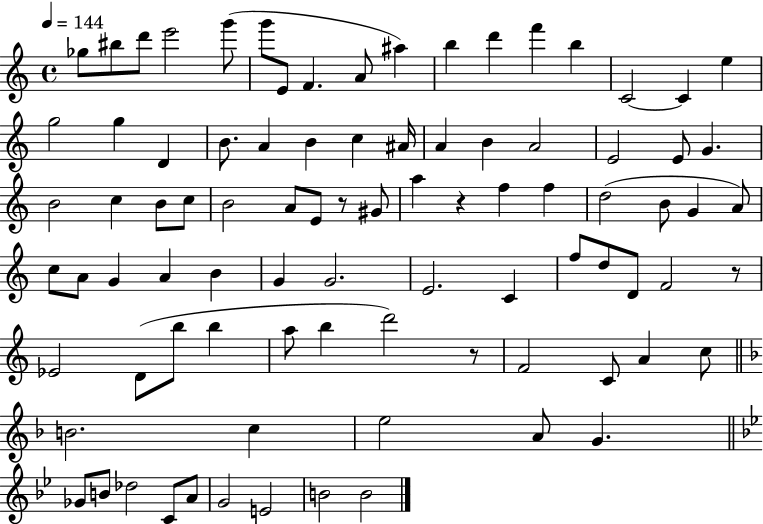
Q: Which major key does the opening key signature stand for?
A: C major